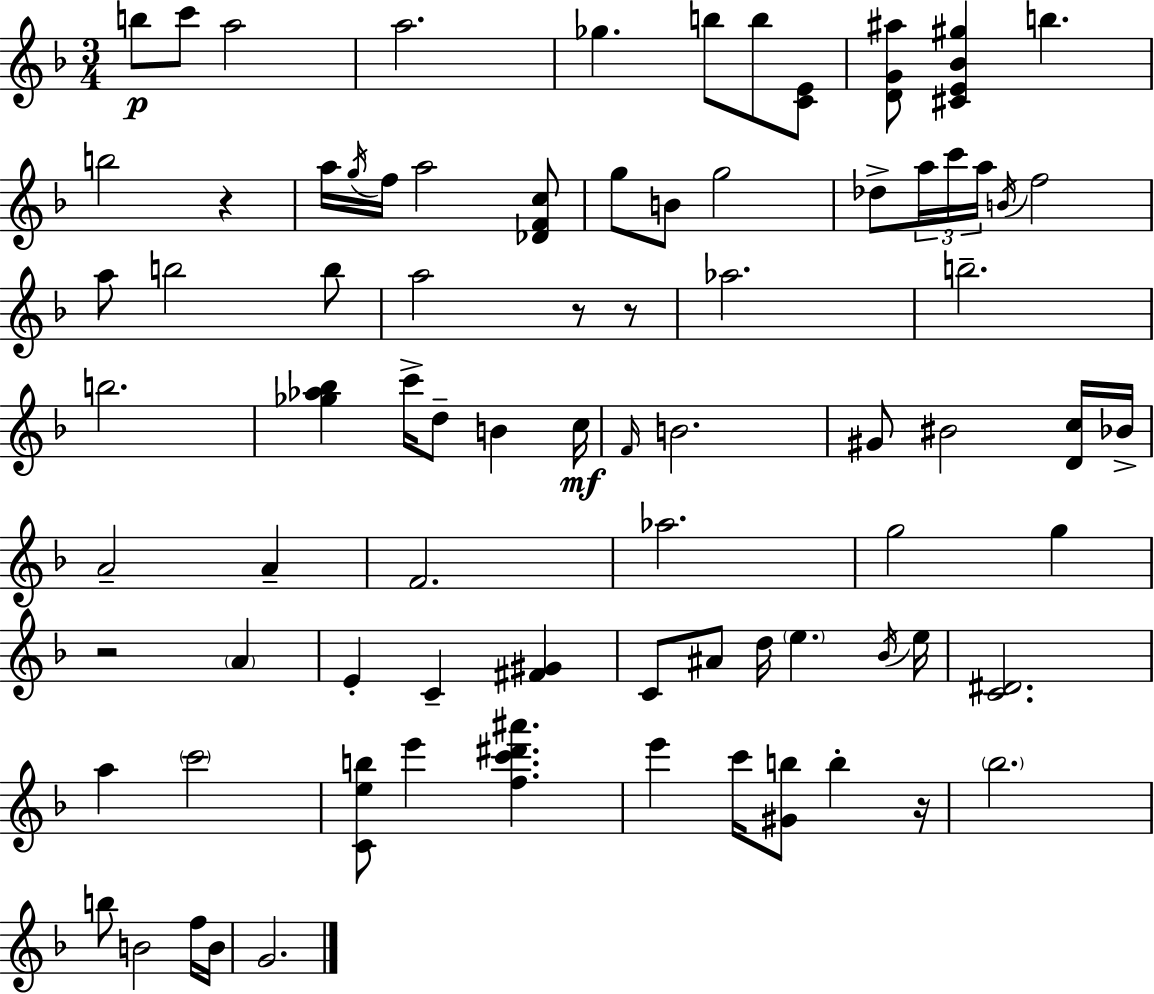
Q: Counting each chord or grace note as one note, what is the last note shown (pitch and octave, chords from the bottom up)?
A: G4